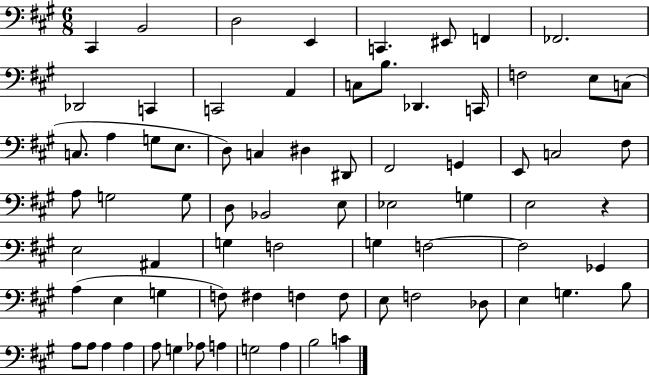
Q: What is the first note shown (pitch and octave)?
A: C#2